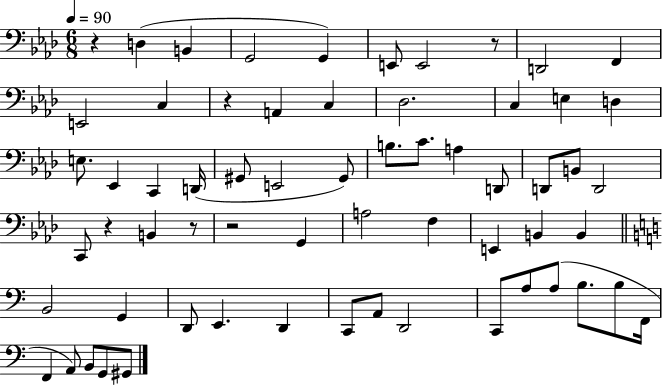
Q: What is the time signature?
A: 6/8